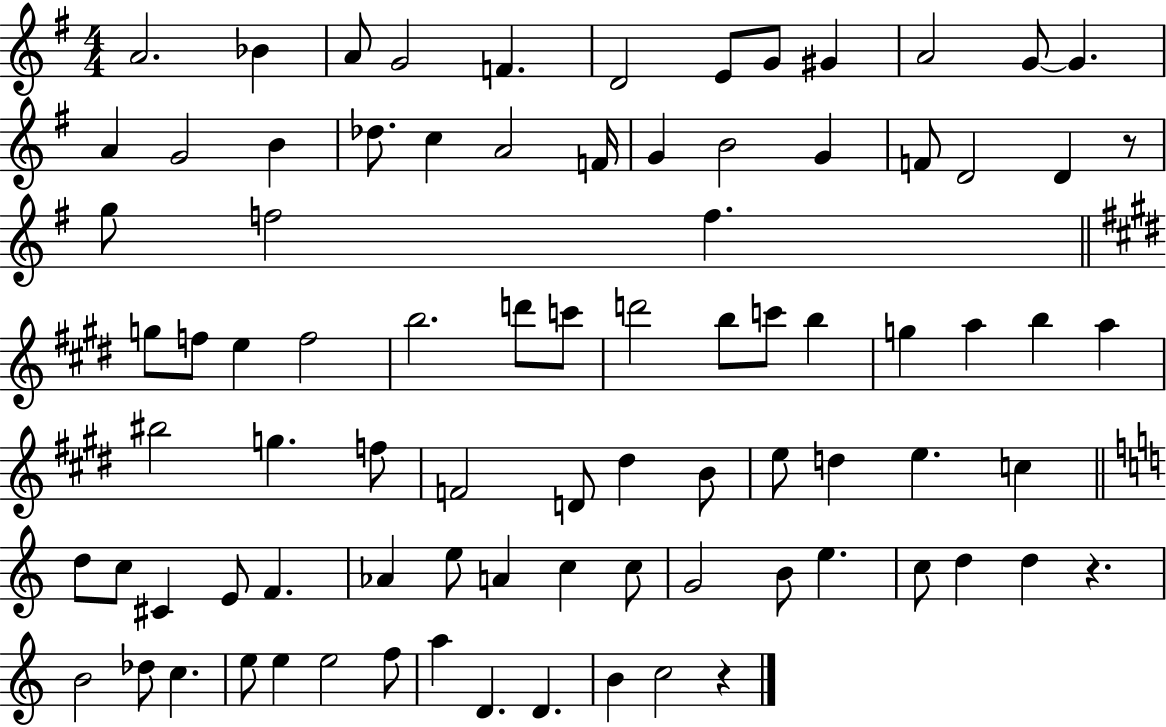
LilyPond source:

{
  \clef treble
  \numericTimeSignature
  \time 4/4
  \key g \major
  a'2. bes'4 | a'8 g'2 f'4. | d'2 e'8 g'8 gis'4 | a'2 g'8~ g'4. | \break a'4 g'2 b'4 | des''8. c''4 a'2 f'16 | g'4 b'2 g'4 | f'8 d'2 d'4 r8 | \break g''8 f''2 f''4. | \bar "||" \break \key e \major g''8 f''8 e''4 f''2 | b''2. d'''8 c'''8 | d'''2 b''8 c'''8 b''4 | g''4 a''4 b''4 a''4 | \break bis''2 g''4. f''8 | f'2 d'8 dis''4 b'8 | e''8 d''4 e''4. c''4 | \bar "||" \break \key a \minor d''8 c''8 cis'4 e'8 f'4. | aes'4 e''8 a'4 c''4 c''8 | g'2 b'8 e''4. | c''8 d''4 d''4 r4. | \break b'2 des''8 c''4. | e''8 e''4 e''2 f''8 | a''4 d'4. d'4. | b'4 c''2 r4 | \break \bar "|."
}